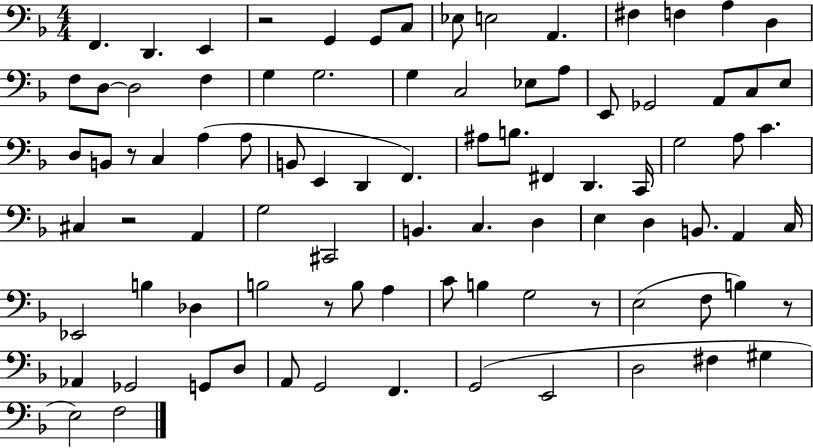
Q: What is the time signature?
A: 4/4